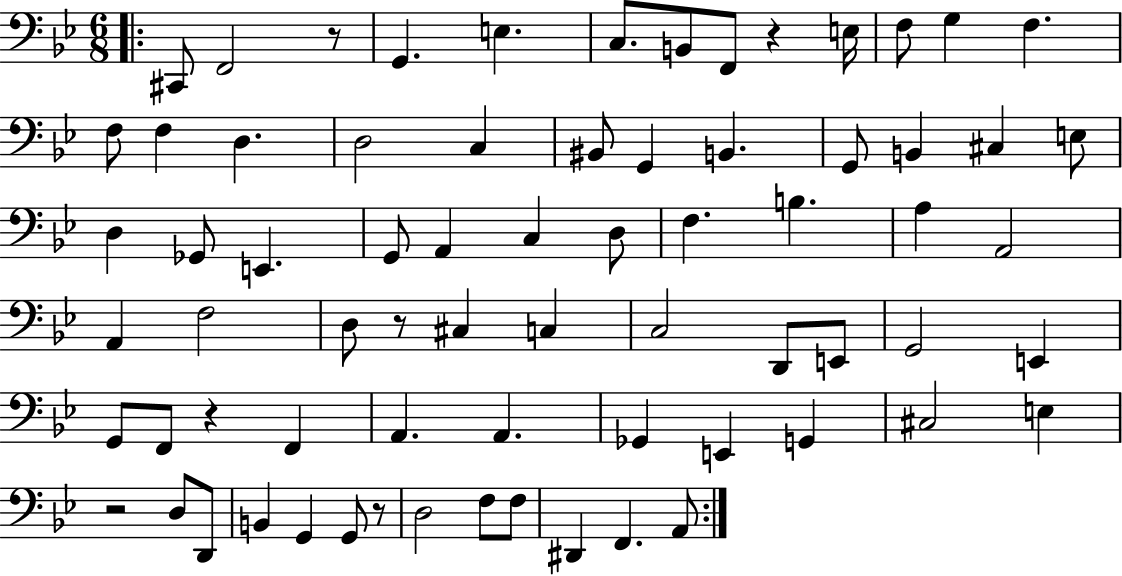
{
  \clef bass
  \numericTimeSignature
  \time 6/8
  \key bes \major
  \repeat volta 2 { \bar ".|:" cis,8 f,2 r8 | g,4. e4. | c8. b,8 f,8 r4 e16 | f8 g4 f4. | \break f8 f4 d4. | d2 c4 | bis,8 g,4 b,4. | g,8 b,4 cis4 e8 | \break d4 ges,8 e,4. | g,8 a,4 c4 d8 | f4. b4. | a4 a,2 | \break a,4 f2 | d8 r8 cis4 c4 | c2 d,8 e,8 | g,2 e,4 | \break g,8 f,8 r4 f,4 | a,4. a,4. | ges,4 e,4 g,4 | cis2 e4 | \break r2 d8 d,8 | b,4 g,4 g,8 r8 | d2 f8 f8 | dis,4 f,4. a,8 | \break }
}